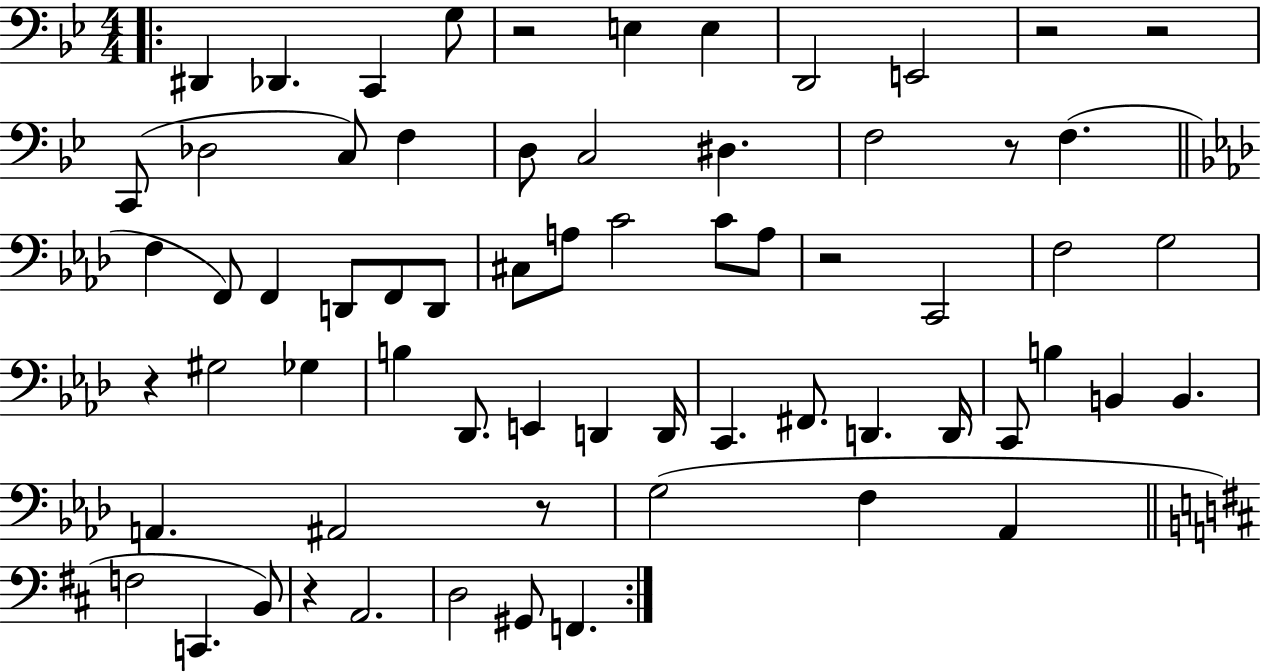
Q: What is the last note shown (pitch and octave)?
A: F2